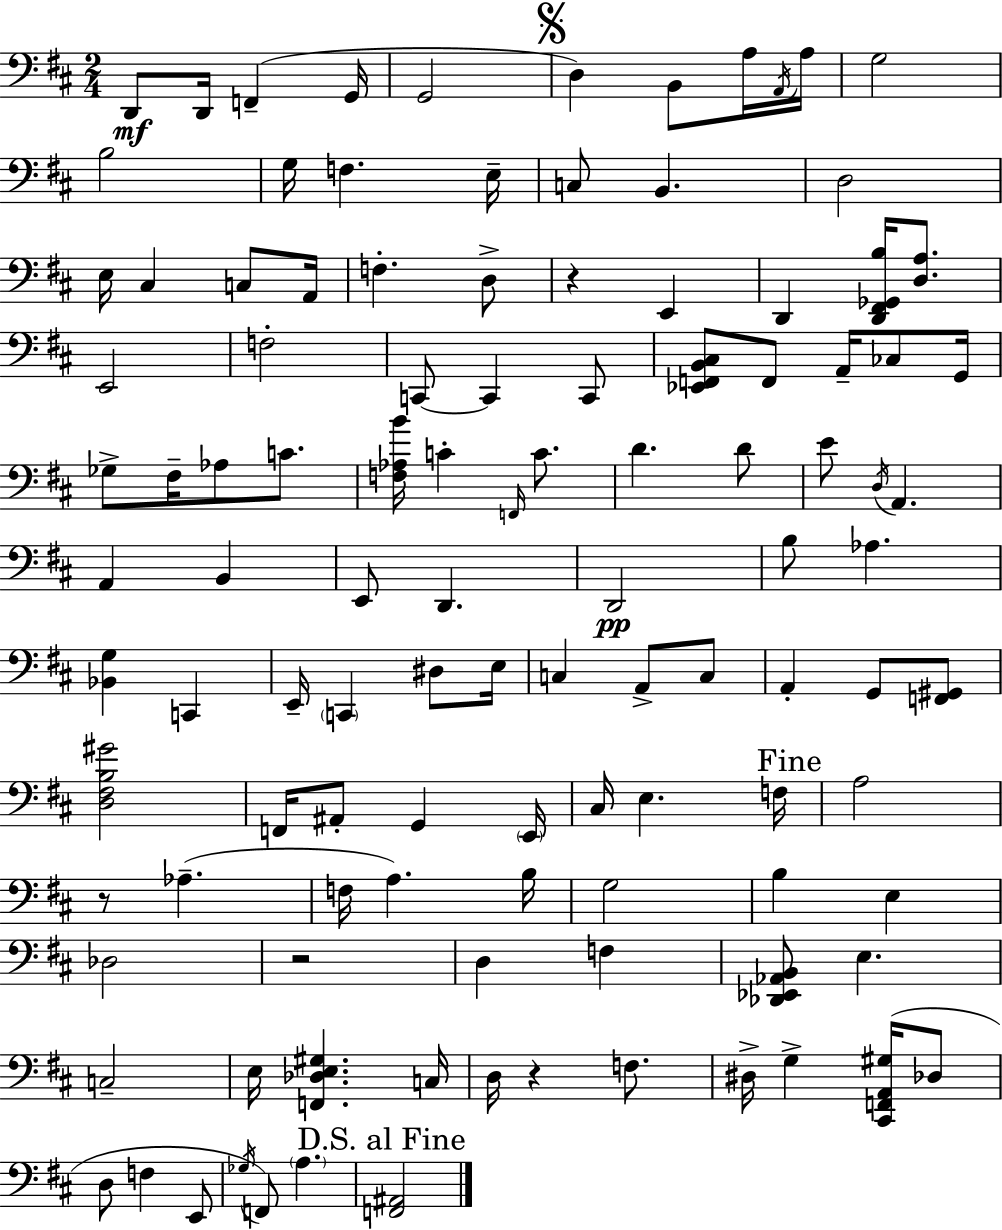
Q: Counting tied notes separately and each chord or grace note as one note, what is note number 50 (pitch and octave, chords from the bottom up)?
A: D3